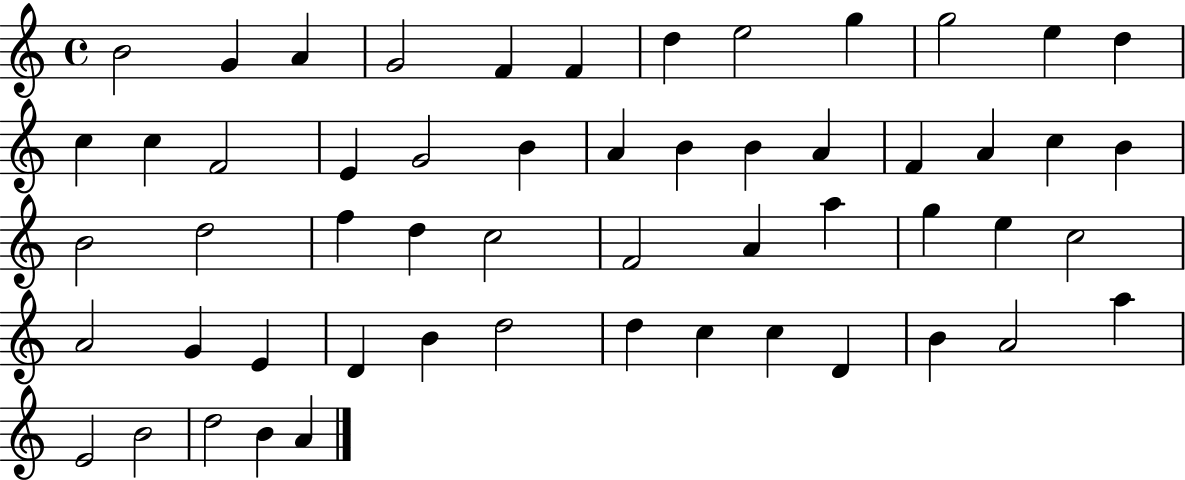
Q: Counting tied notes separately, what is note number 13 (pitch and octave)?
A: C5